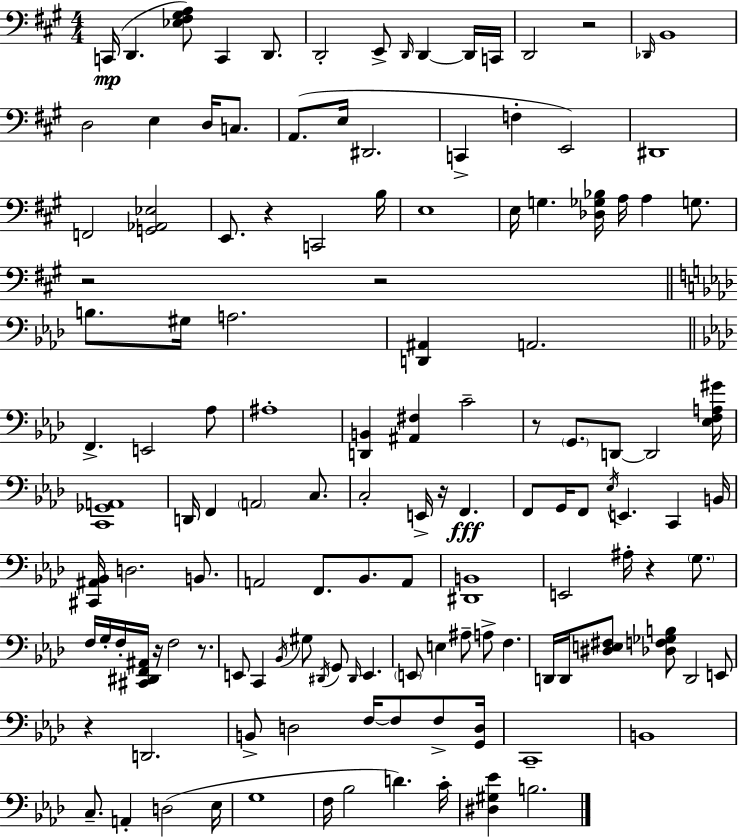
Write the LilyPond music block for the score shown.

{
  \clef bass
  \numericTimeSignature
  \time 4/4
  \key a \major
  c,16(\mp d,4. <ees fis gis a>8) c,4 d,8. | d,2-. e,8-> \grace { d,16 } d,4~ d,16 c,16 | d,2 r2 | \grace { des,16 } b,1 | \break d2 e4 d16 c8. | a,8.( e16 dis,2. | c,4-> f4-. e,2) | dis,1 | \break f,2 <g, aes, ees>2 | e,8. r4 c,2 b16 | e1 | e16 g4. <des ges bes>16 a16 a4 g8. | \break r2 r2 | \bar "||" \break \key f \minor b8. gis16 a2. | <d, ais,>4 a,2. | \bar "||" \break \key f \minor f,4.-> e,2 aes8 | ais1-. | <d, b,>4 <ais, fis>4 c'2-- | r8 \parenthesize g,8. d,8~ d,2 <ees f a gis'>16 | \break <c, ges, a,>1 | d,16 f,4 \parenthesize a,2 c8. | c2-. e,16-> r16 f,4.\fff | f,8 g,16 f,8 \acciaccatura { ees16 } e,4. c,4 b,16 | \break <cis, ais, bes,>16 d2. b,8. | a,2 f,8. bes,8. a,8 | <dis, b,>1 | e,2 ais16-. r4 \parenthesize g8. | \break f16 g16-. f16-. <cis, dis, f, ais,>16 r16 f2 r8. | e,8 c,4 \acciaccatura { bes,16 } gis8 \acciaccatura { dis,16 } g,8 \grace { dis,16 } e,4. | \parenthesize e,8 e4 ais8-- a8-> f4. | d,16 d,16 <dis e fis>8 <des f ges b>8 d,2 e,8 | \break r4 d,2. | b,8-> d2 f16~ f8 f8-> <g, d>16 | c,1-- | b,1 | \break c8.-- a,4-. d2( ees16 | g1 | f16 bes2 d'4.) c'16-. | <dis gis ees'>4 b2. | \break \bar "|."
}